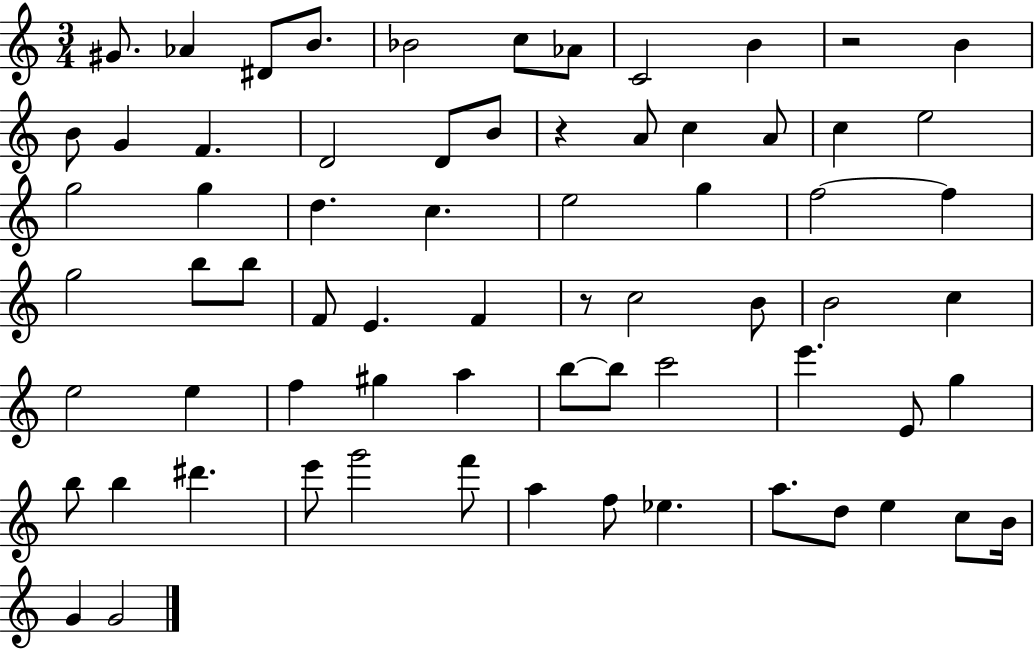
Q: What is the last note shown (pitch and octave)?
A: G4